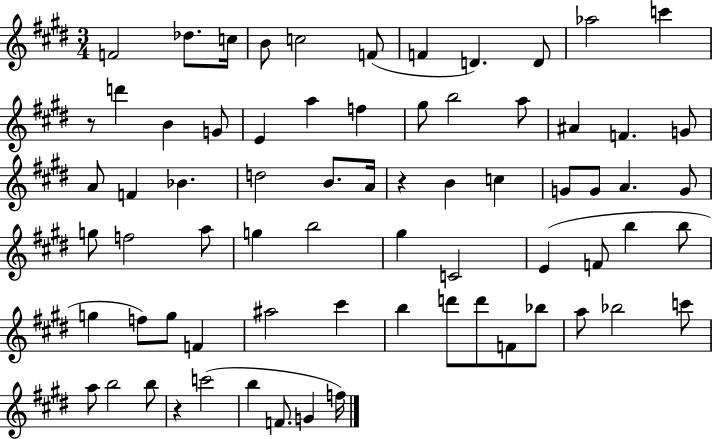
{
  \clef treble
  \numericTimeSignature
  \time 3/4
  \key e \major
  f'2 des''8. c''16 | b'8 c''2 f'8( | f'4 d'4.) d'8 | aes''2 c'''4 | \break r8 d'''4 b'4 g'8 | e'4 a''4 f''4 | gis''8 b''2 a''8 | ais'4 f'4. g'8 | \break a'8 f'4 bes'4. | d''2 b'8. a'16 | r4 b'4 c''4 | g'8 g'8 a'4. g'8 | \break g''8 f''2 a''8 | g''4 b''2 | gis''4 c'2 | e'4( f'8 b''4 b''8 | \break g''4 f''8) g''8 f'4 | ais''2 cis'''4 | b''4 d'''8 d'''8 f'8 bes''8 | a''8 bes''2 c'''8 | \break a''8 b''2 b''8 | r4 c'''2( | b''4 f'8. g'4 f''16) | \bar "|."
}